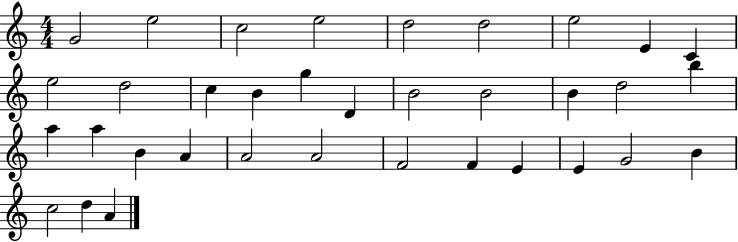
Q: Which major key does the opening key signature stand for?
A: C major